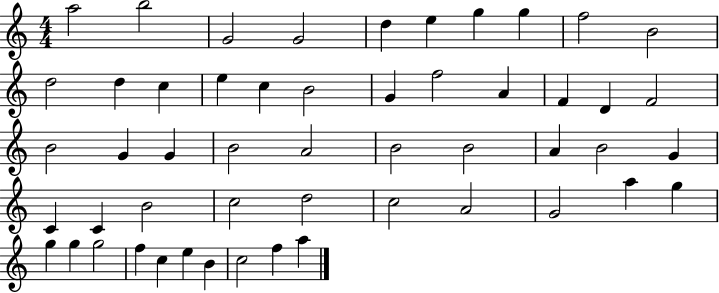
X:1
T:
M:4/4
L:1/8
K:C
a4 b4 | G4 G4 | d2 e2 g2 g2 | f4 B4 |
d4 d2 c2 | e2 c2 B4 | G2 f4 A2 | F2 D2 F4 |
B4 G2 G2 | B4 A4 | B4 B4 | A2 B4 G2 |
C2 C2 B4 | c4 d4 | c4 A4 | G4 a2 g2 |
g2 g2 g4 | f2 c2 e2 B2 | c4 f2 a2 |]